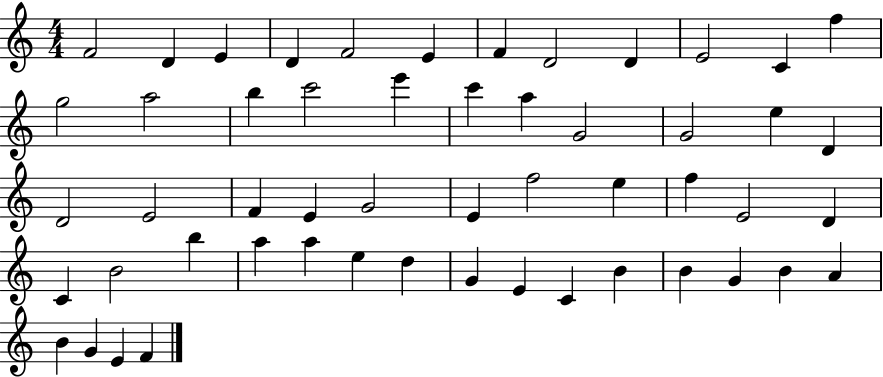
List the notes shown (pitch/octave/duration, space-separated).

F4/h D4/q E4/q D4/q F4/h E4/q F4/q D4/h D4/q E4/h C4/q F5/q G5/h A5/h B5/q C6/h E6/q C6/q A5/q G4/h G4/h E5/q D4/q D4/h E4/h F4/q E4/q G4/h E4/q F5/h E5/q F5/q E4/h D4/q C4/q B4/h B5/q A5/q A5/q E5/q D5/q G4/q E4/q C4/q B4/q B4/q G4/q B4/q A4/q B4/q G4/q E4/q F4/q